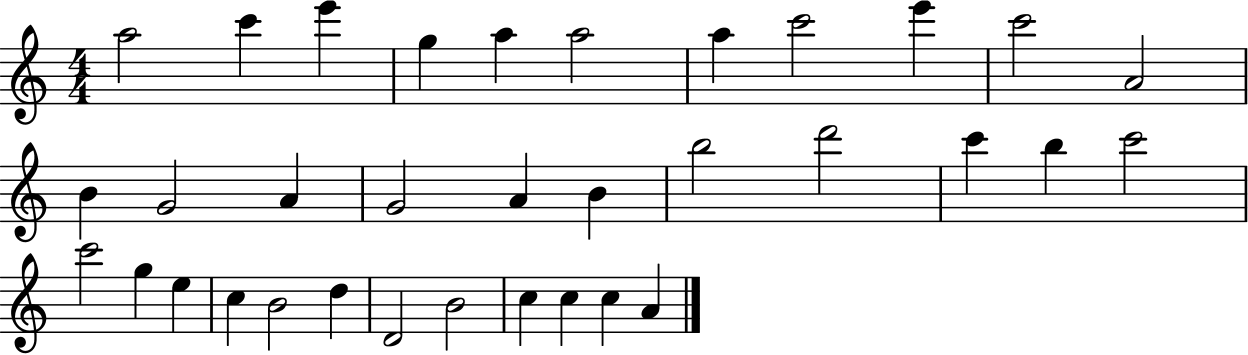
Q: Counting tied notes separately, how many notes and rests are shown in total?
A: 34